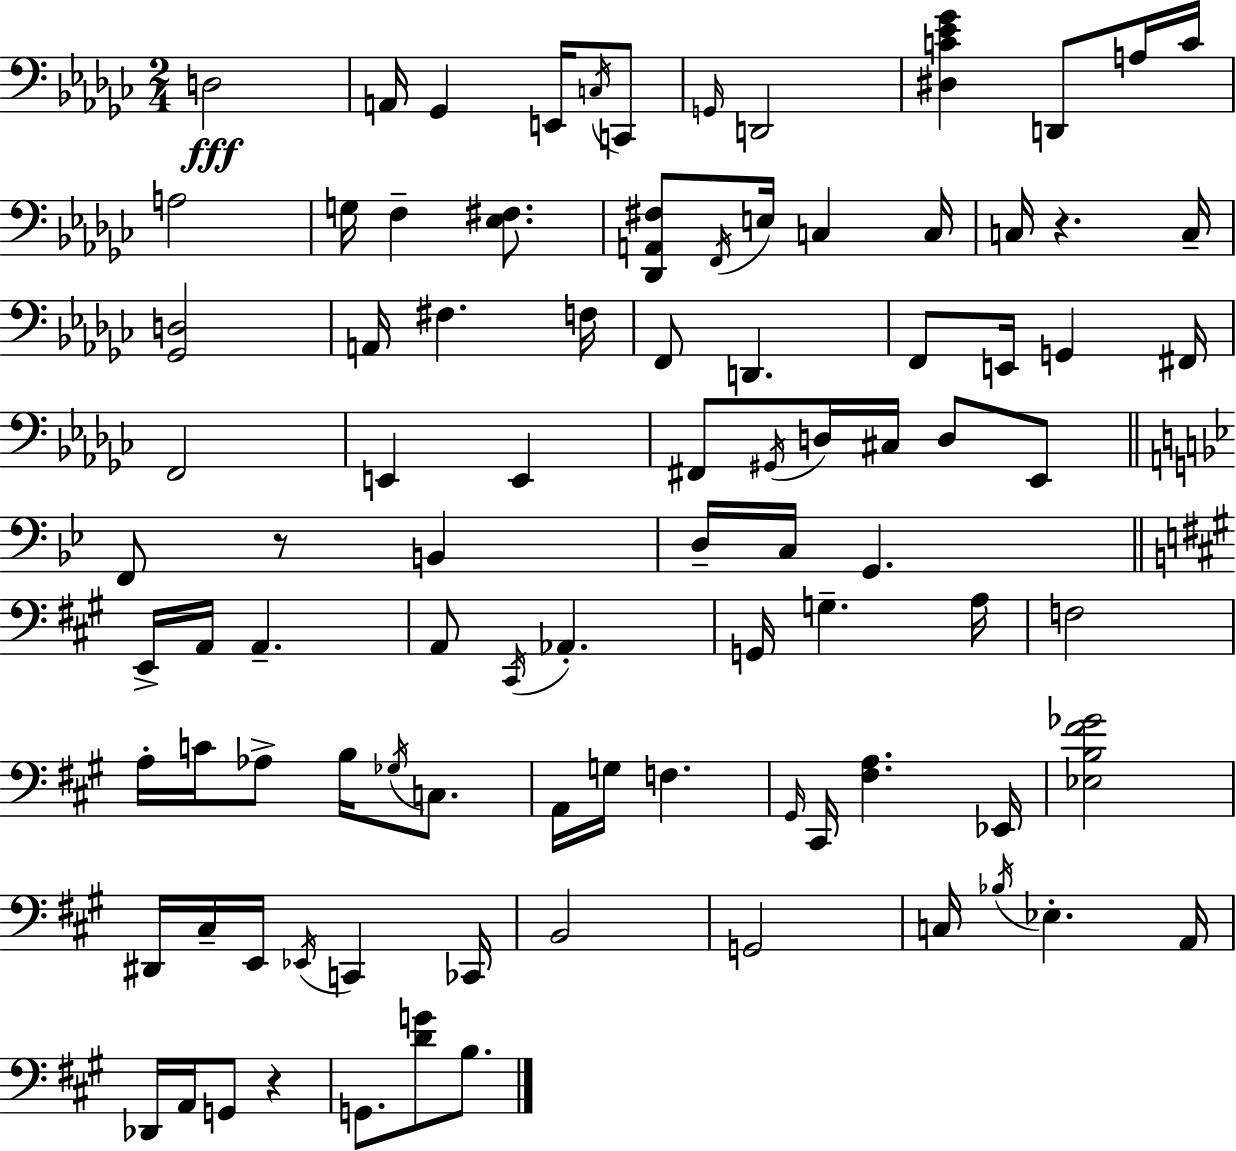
X:1
T:
M:2/4
L:1/8
K:Ebm clef=bass
!fff!=D,4 | =A,,/2 G,,2 =E,,/2 {/=C,/2} =C,, | {=G,,/2} =D,,4 | [^D,=CEG]2 =D,, =A,/2 =C/2 |
=A,4 | =G,/2 !tenuto!F,2 [E,^F,]3/2 | [D,,=A,,^F,] {/=F,,/2} =E,/2 =C,2 =C,/2 | =C,/2 z3 !tenuto!=C,/2 |
[G,,=D,]4 | =A,,/2 ^F,3 =F,/2 | F,, =D,,3 | F,, =E,,/2 =G,,2 ^F,,/2 |
F,,4 | =E,,2 =E,,2 | ^F,, {/^G,,/2} =D,/2 ^C,/2 =D, E,, ||
K:Gm clef=bass
F,, z =B,,2 | !tenuto!D,/2 C,/2 G,,3 ||
K:A clef=bass
!accent!E,,/2 A,,/2 !tenuto!A,,3 | A,, {/C,,/2} ._A,,3 | =G,,/2 !tenuto!=G,3 A,/2 | =F,4 |
.A,/2 =C/2 !accent!_A, B,/2 {/_G,/2} =C,3/2 | A,,/2 =G,/2 =F,3 | {G,,/2} C,,/2 [F,A,]3 _E,,/2 | [_E,B,F_G]4 |
^D,,/2 !tenuto!C,/2 E,,/2 {/_E,,/2} =C,,2 _C,,/2 | B,,4 | =G,,4 | =C,/2 {/_B,/2} ._E,3 A,,/2 |
_D,,/2 A,,/2 =G,, z2 | =G,,3/2 [D=G] B,3/2 |]